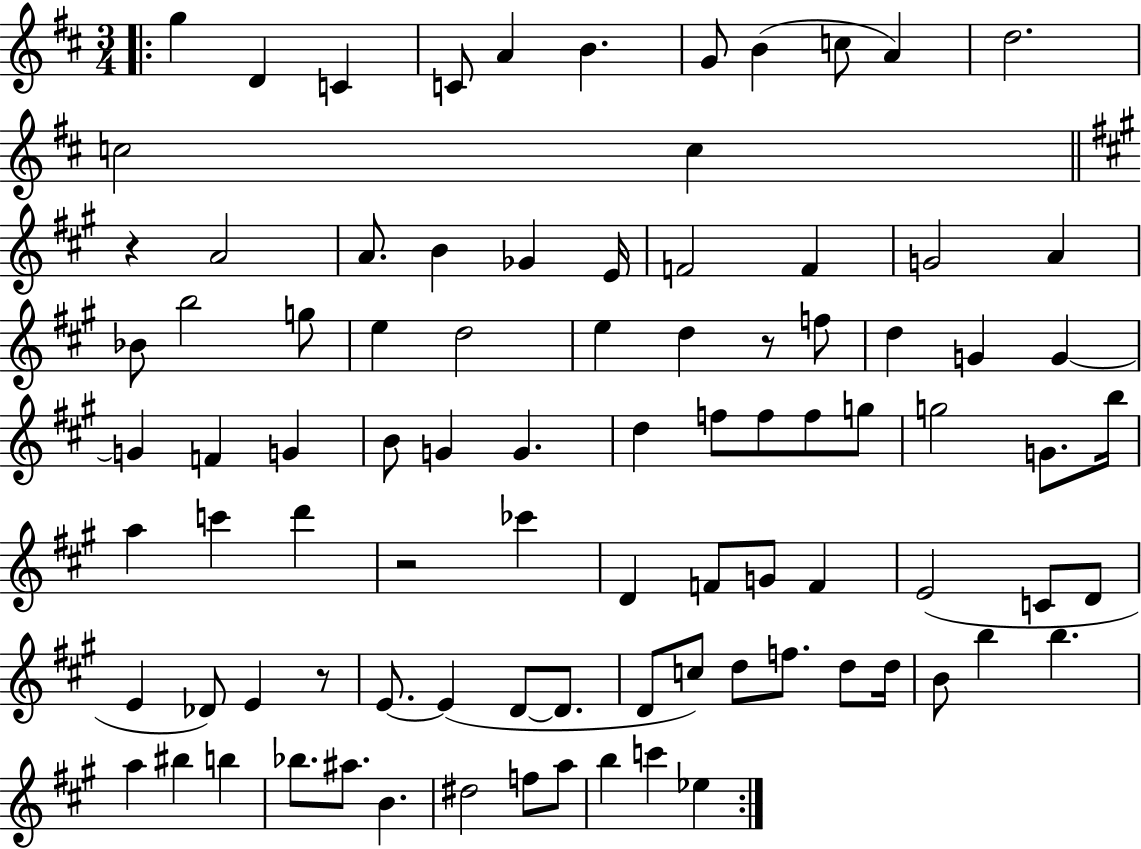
X:1
T:
M:3/4
L:1/8
K:D
|: g2 D2 =C2 | =C A2 B3 | G (B2 =c A2) | d6 |
=c4 =c2 ||
K:A
z2 A4 | A3/2 B2 _G2 E/2 | =F4 =F2 | =G4 A2 |
_B =b4 =g | e2 d4 | e2 d2 z =f | d2 =G2 =G2- |
=G2 =F2 =G2 | B =G2 =G3 | d2 =f =f =f =g | =g4 =G3/2 b/2 |
a2 =c'2 d'2 | z4 _c'2 | D2 =F =G =F2 | (E4 =C D |
E2 _D) E2 z | E3/2- (E2 D- D3/2 | D =c) d =f3/2 d d/2 | B b2 b3 |
a2 ^b2 =b2 | _b3/2 ^a3/2 =B3 | ^d4 =f a | b2 =c'2 _e2 :|